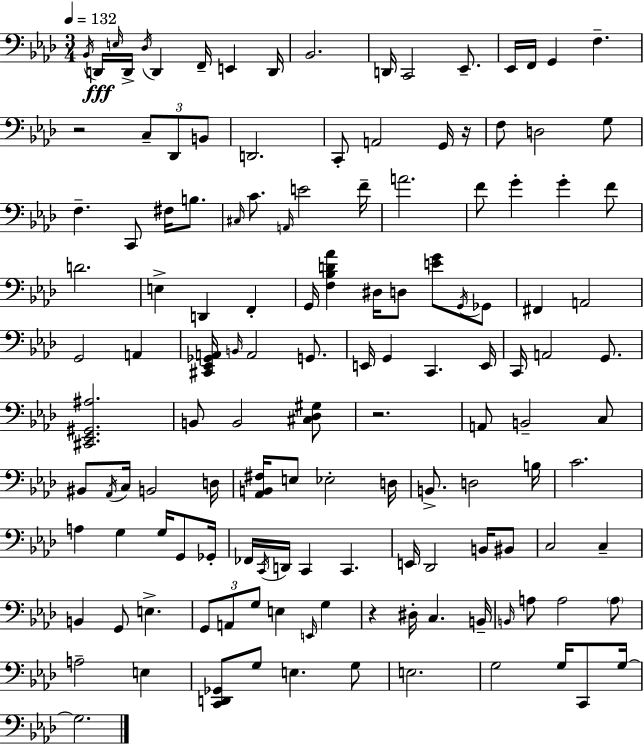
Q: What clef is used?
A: bass